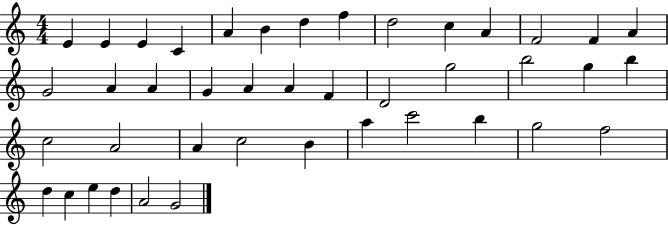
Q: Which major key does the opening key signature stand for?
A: C major